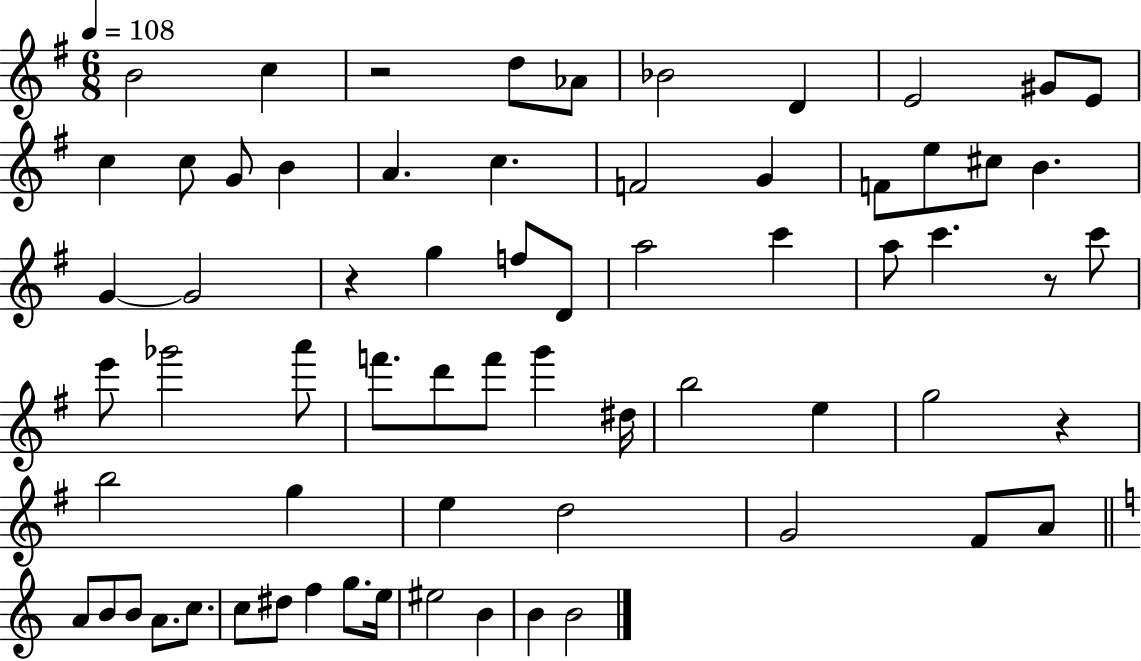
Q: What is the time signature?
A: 6/8